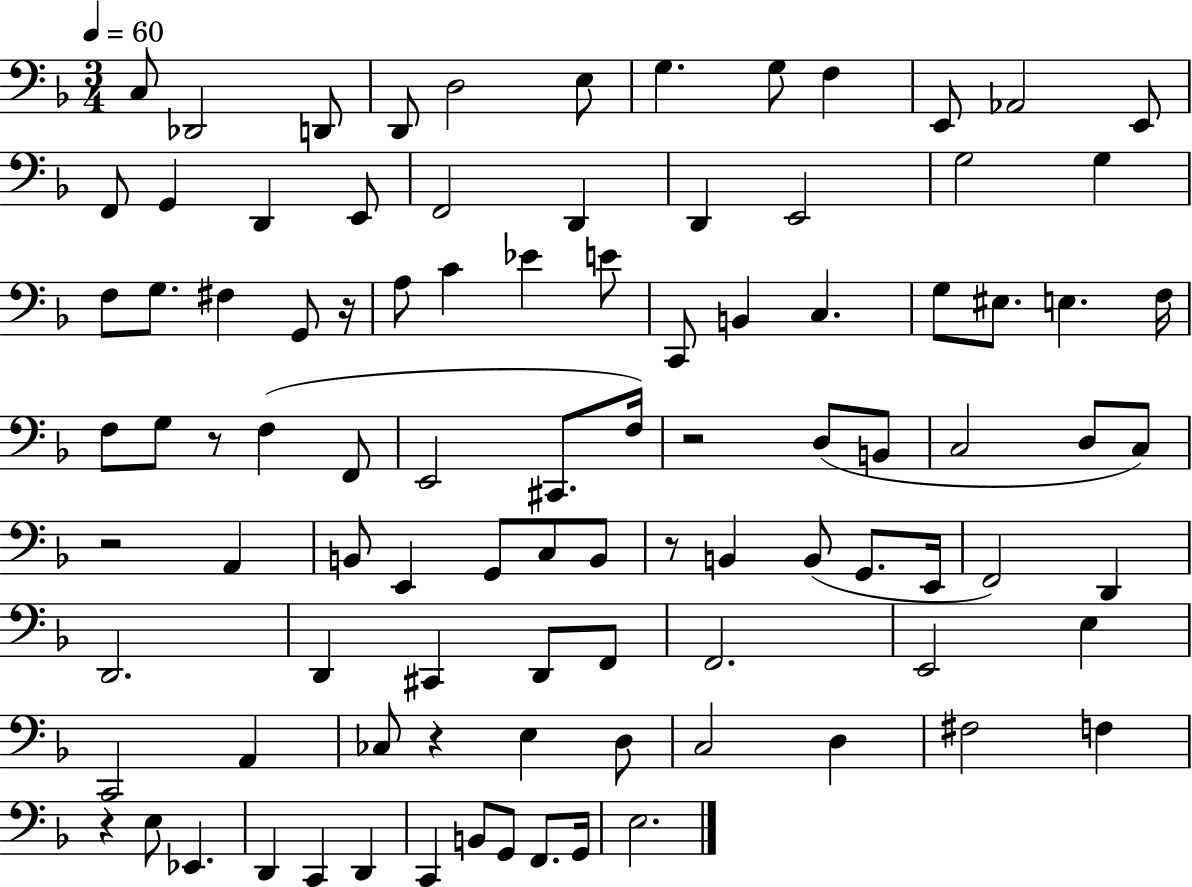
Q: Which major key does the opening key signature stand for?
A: F major